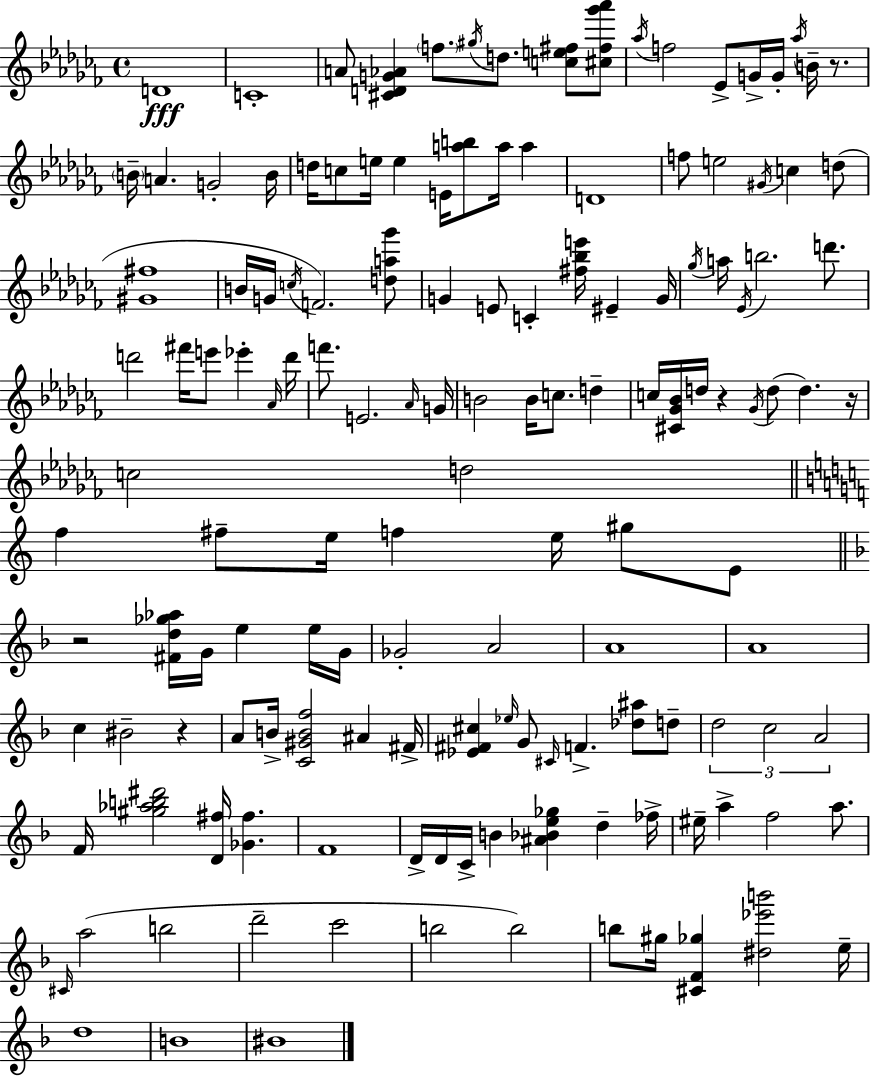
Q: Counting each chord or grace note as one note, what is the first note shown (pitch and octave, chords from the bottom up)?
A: D4